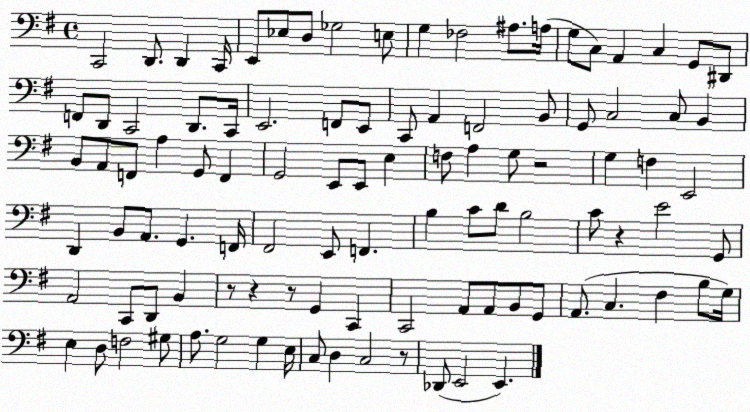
X:1
T:
M:C
L:1/8
K:G clef=bass
C,,4 D,,3/2 D,,2 C,,/2 | E,, _E, D, _G,4 =E, | G,2 _F,4 ^A,3/2 (=A,/2 | G, C,) A,,2 C,2 G,, ^D,, |
=F,, D,, C,,4 D,,3/2 C,,/2 | E,,6 =F,, E,, | C,, A,,2 =F,,4 B,, | G,, C,4 C, B,,2 |
B,, A,, =F,, A,2 G,, =F,,2 | G,,4 E,, E,, E,2 | =F, A,2 G, z4 | G,2 =F,2 E,,4 |
D,,2 B,, A,,3/2 G,,3 =F,,/2 | F,,4 E,, =F,,3 | B,2 C D B,4 | C z2 E4 G,, |
A,,4 C,, D,, B,,2 | z z2 z G,,2 C,,2 | C,,4 A,, A,, B,, G,, | (A,,3/2 C,3 F,2 B, G,/2) |
E,2 D, =F,4 ^G, | A,3/2 G,4 G,2 E,/2 | C, D,2 C,4 z | (_D,, E,,4 E,,3) |]